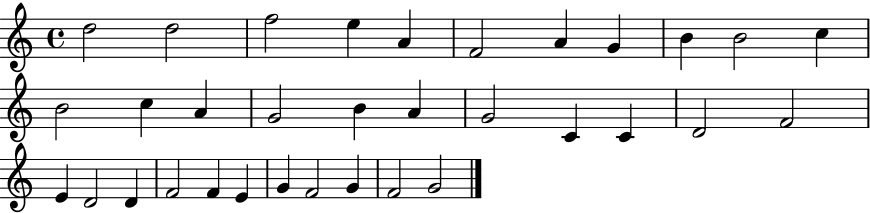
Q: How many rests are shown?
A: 0